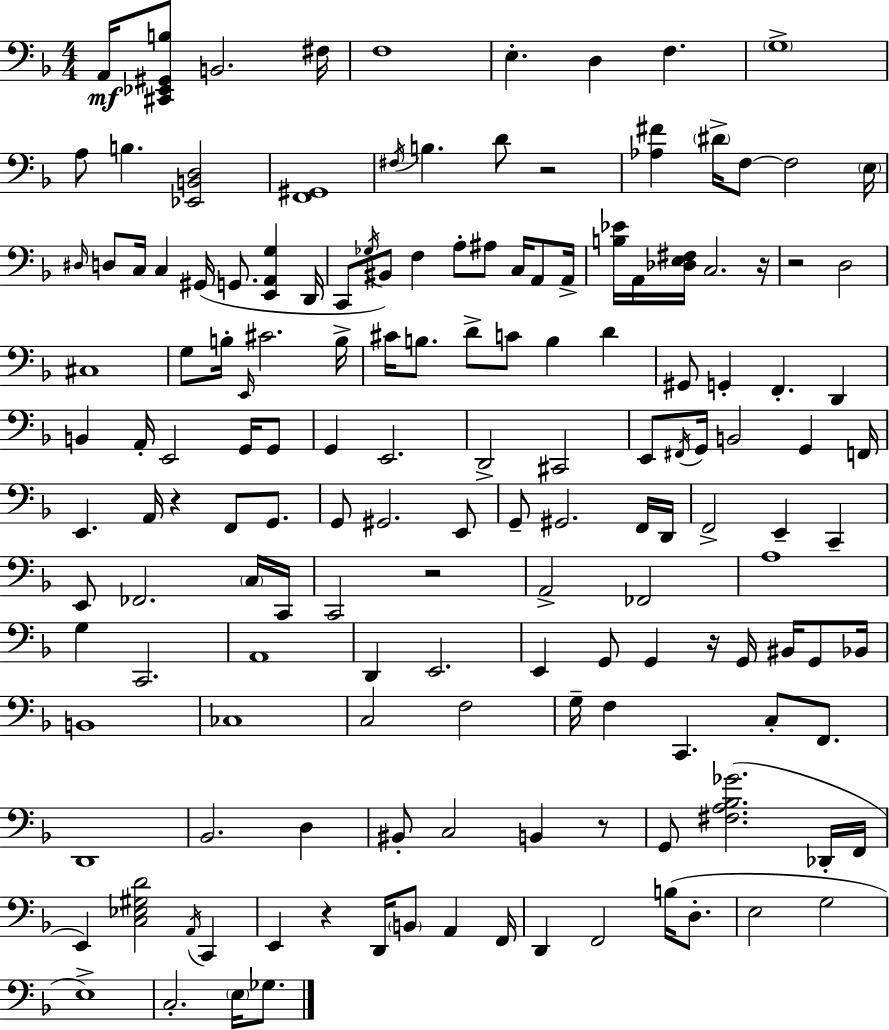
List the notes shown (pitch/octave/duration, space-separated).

A2/s [C#2,Eb2,G#2,B3]/e B2/h. F#3/s F3/w E3/q. D3/q F3/q. G3/w A3/e B3/q. [Eb2,B2,D3]/h [F2,G#2]/w {F#3/s} B3/q. D4/e R/h [Ab3,F#4]/q D#4/s F3/e F3/h E3/s {D#3/s} D3/e C3/s C3/q G#2/s G2/e. [E2,A2,G3]/q D2/s C2/e {Gb3/s} B#2/e F3/q A3/e A#3/e C3/s A2/e A2/s [B3,Eb4]/s A2/s [Db3,E3,F#3]/s C3/h. R/s R/h D3/h C#3/w G3/e B3/s {E2/s} C#4/h. B3/s C#4/s B3/e. D4/e C4/e B3/q D4/q G#2/e G2/q F2/q. D2/q B2/q A2/s E2/h G2/s G2/e G2/q E2/h. D2/h C#2/h E2/e {F#2/s} G2/s B2/h G2/q F2/s E2/q. A2/s R/q F2/e G2/e. G2/e G#2/h. E2/e G2/e G#2/h. F2/s D2/s F2/h E2/q C2/q E2/e Fb2/h. C3/s C2/s C2/h R/h A2/h Fb2/h A3/w G3/q C2/h. A2/w D2/q E2/h. E2/q G2/e G2/q R/s G2/s B#2/s G2/e Bb2/s B2/w Cb3/w C3/h F3/h G3/s F3/q C2/q. C3/e F2/e. D2/w Bb2/h. D3/q B#2/e C3/h B2/q R/e G2/e [F#3,A3,Bb3,Gb4]/h. Db2/s F2/s E2/q [C3,Eb3,G#3,D4]/h {A2/s} C2/q E2/q R/q D2/s B2/e A2/q F2/s D2/q F2/h B3/s D3/e. E3/h G3/h E3/w C3/h. E3/s Gb3/e.